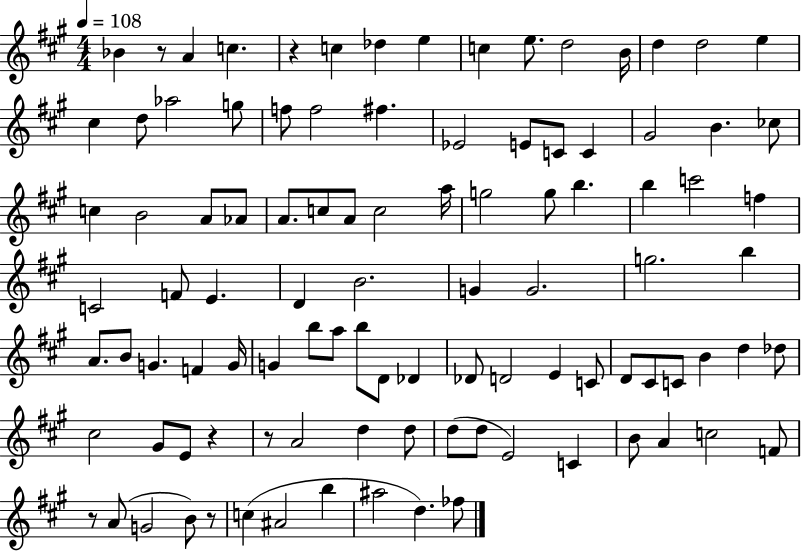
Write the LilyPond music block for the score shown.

{
  \clef treble
  \numericTimeSignature
  \time 4/4
  \key a \major
  \tempo 4 = 108
  bes'4 r8 a'4 c''4. | r4 c''4 des''4 e''4 | c''4 e''8. d''2 b'16 | d''4 d''2 e''4 | \break cis''4 d''8 aes''2 g''8 | f''8 f''2 fis''4. | ees'2 e'8 c'8 c'4 | gis'2 b'4. ces''8 | \break c''4 b'2 a'8 aes'8 | a'8. c''8 a'8 c''2 a''16 | g''2 g''8 b''4. | b''4 c'''2 f''4 | \break c'2 f'8 e'4. | d'4 b'2. | g'4 g'2. | g''2. b''4 | \break a'8. b'8 g'4. f'4 g'16 | g'4 b''8 a''8 b''8 d'8 des'4 | des'8 d'2 e'4 c'8 | d'8 cis'8 c'8 b'4 d''4 des''8 | \break cis''2 gis'8 e'8 r4 | r8 a'2 d''4 d''8 | d''8( d''8 e'2) c'4 | b'8 a'4 c''2 f'8 | \break r8 a'8( g'2 b'8) r8 | c''4( ais'2 b''4 | ais''2 d''4.) fes''8 | \bar "|."
}